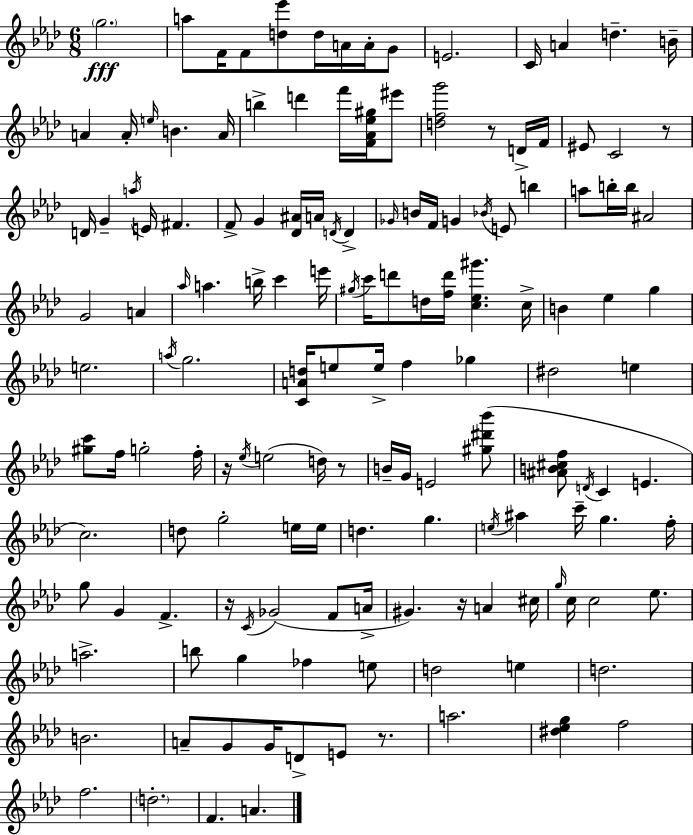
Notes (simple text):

G5/h. A5/e F4/s F4/e [D5,Eb6]/e D5/s A4/s A4/s G4/e E4/h. C4/s A4/q D5/q. B4/s A4/q A4/s {E5/s} B4/q. A4/s B5/q D6/q F6/s [F4,Ab4,Eb5,G#5]/s E#6/e [D5,F5,G6]/h R/e D4/s F4/s E#4/e C4/h R/e D4/s G4/q {A5/s} E4/s F#4/q. F4/e G4/q [Db4,A#4]/s A4/s {D4/s} D4/q {Gb4/s} B4/s F4/s G4/q {Bb4/s} E4/e B5/q A5/e B5/s B5/s A#4/h G4/h A4/q {Ab5/s} A5/q. B5/s C6/q E6/s {G#5/s} C6/s D6/e D5/s [F5,D6]/s [C5,Eb5,G#6]/q. C5/s B4/q Eb5/q G5/q E5/h. {A5/s} G5/h. [C4,A4,D5]/s E5/e E5/s F5/q Gb5/q D#5/h E5/q [G#5,C6]/e F5/s G5/h F5/s R/s {Eb5/s} E5/h D5/s R/e B4/s G4/s E4/h [G#5,D#6,Bb6]/e [A#4,B4,C#5,F5]/e {D4/s} C4/q E4/q. C5/h. D5/e G5/h E5/s E5/s D5/q. G5/q. {E5/s} A#5/q C6/s G5/q. F5/s G5/e G4/q F4/q. R/s {C4/s} Gb4/h F4/e A4/s G#4/q. R/s A4/q C#5/s {G5/s} C5/s C5/h Eb5/e. A5/h. B5/e G5/q Fb5/q E5/e D5/h E5/q D5/h. B4/h. A4/e G4/e G4/s D4/e E4/e R/e. A5/h. [D#5,Eb5,G5]/q F5/h F5/h. D5/h. F4/q. A4/q.